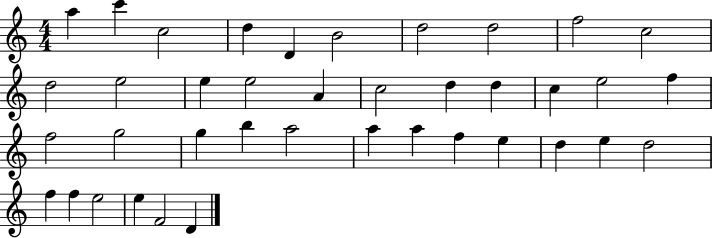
A5/q C6/q C5/h D5/q D4/q B4/h D5/h D5/h F5/h C5/h D5/h E5/h E5/q E5/h A4/q C5/h D5/q D5/q C5/q E5/h F5/q F5/h G5/h G5/q B5/q A5/h A5/q A5/q F5/q E5/q D5/q E5/q D5/h F5/q F5/q E5/h E5/q F4/h D4/q